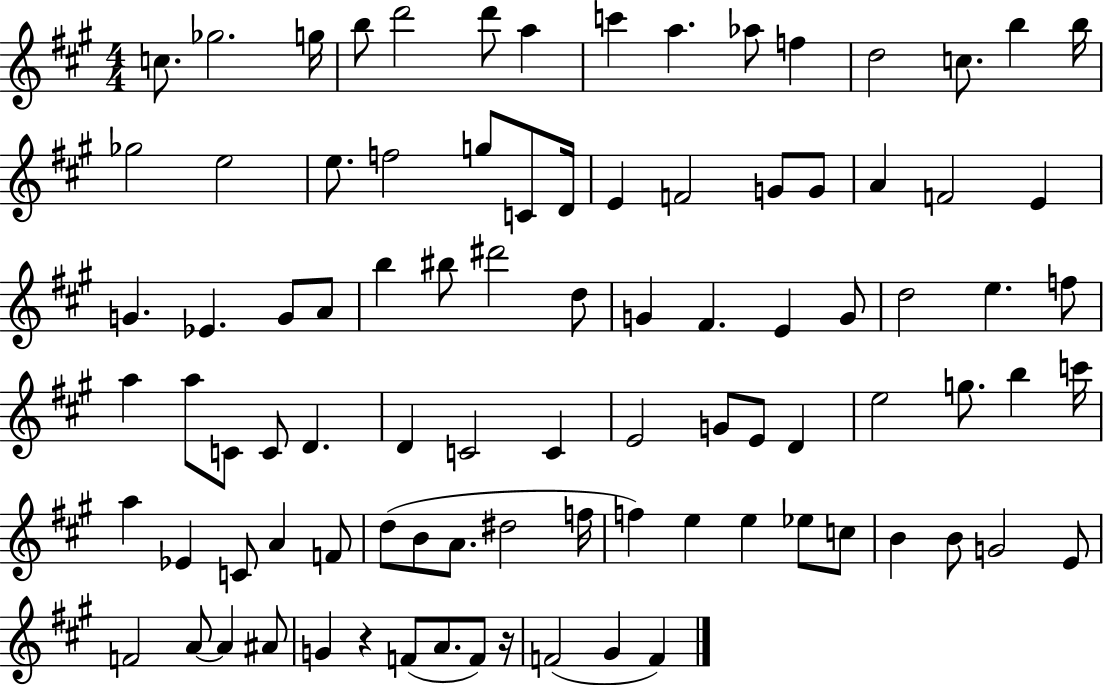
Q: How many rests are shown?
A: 2